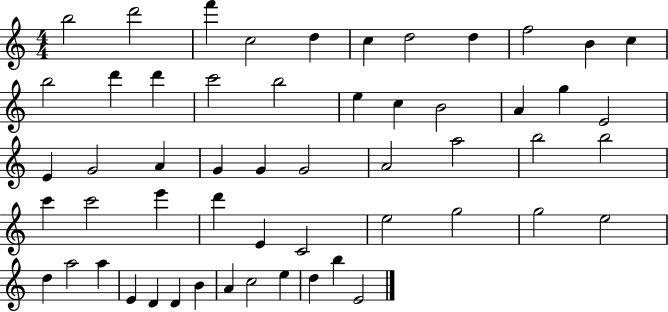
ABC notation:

X:1
T:
M:4/4
L:1/8
K:C
b4 d'4 | f'2 c4 d2 | c2 d4 d2 | f4 B2 c2 |
b4 d'2 d'2 | c'4 b4 | e2 c2 B4 | A2 g2 E4 |
E2 G4 A2 | G2 G2 G4 | A4 a4 | b4 b4 |
c'2 c'4 e'2 | d'2 E2 C4 | e4 g4 | g4 e4 |
d2 a4 a2 | E2 D2 D2 B2 | A2 c4 e2 | d2 b2 E4 |]